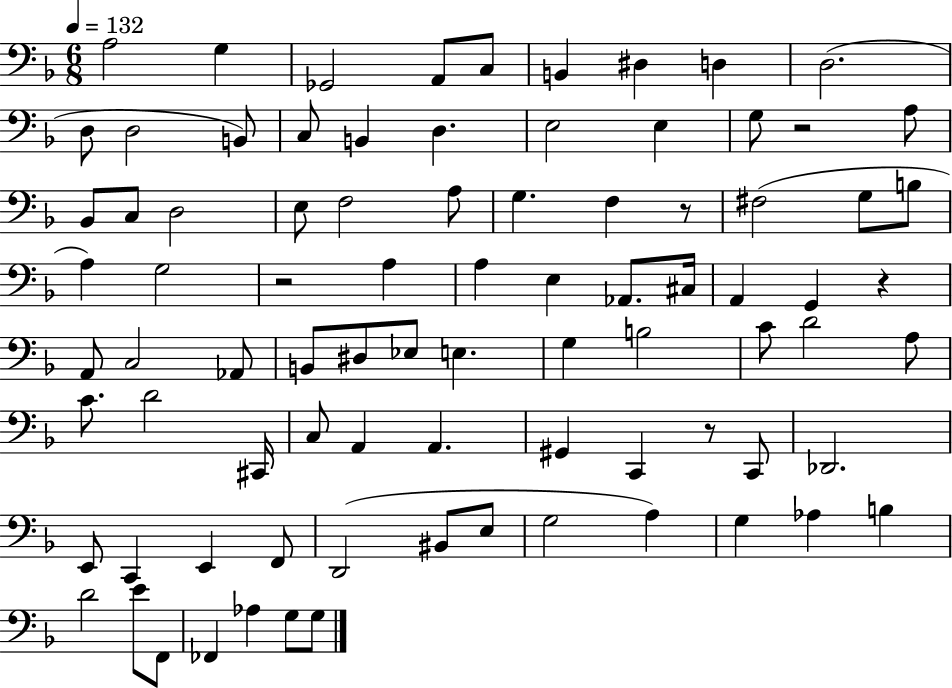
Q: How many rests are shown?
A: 5